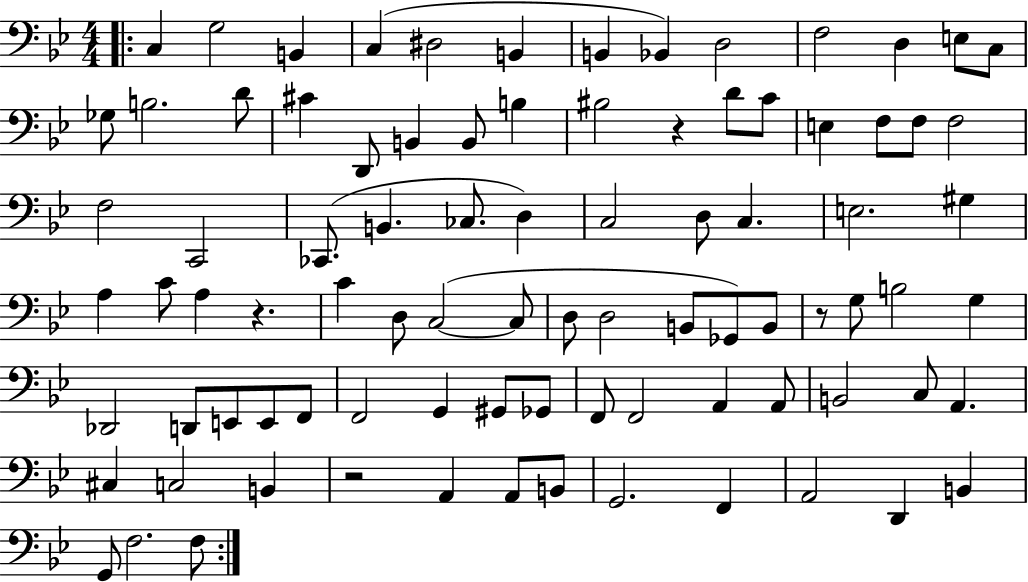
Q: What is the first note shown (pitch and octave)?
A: C3